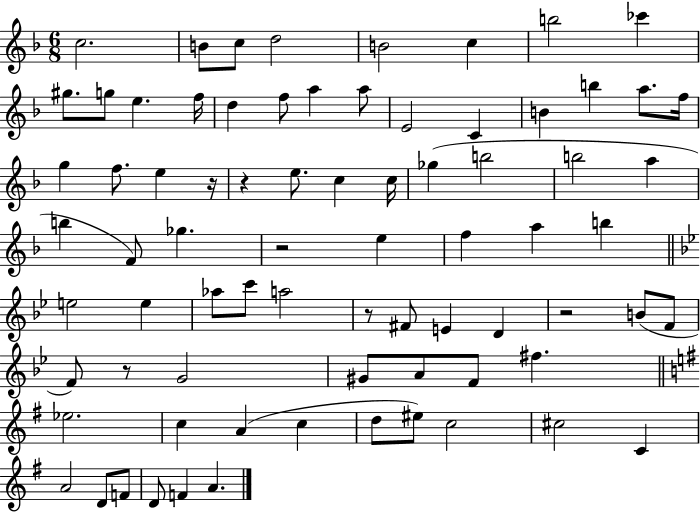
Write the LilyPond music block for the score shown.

{
  \clef treble
  \numericTimeSignature
  \time 6/8
  \key f \major
  c''2. | b'8 c''8 d''2 | b'2 c''4 | b''2 ces'''4 | \break gis''8. g''8 e''4. f''16 | d''4 f''8 a''4 a''8 | e'2 c'4 | b'4 b''4 a''8. f''16 | \break g''4 f''8. e''4 r16 | r4 e''8. c''4 c''16 | ges''4( b''2 | b''2 a''4 | \break b''4 f'8) ges''4. | r2 e''4 | f''4 a''4 b''4 | \bar "||" \break \key bes \major e''2 e''4 | aes''8 c'''8 a''2 | r8 fis'8 e'4 d'4 | r2 b'8( f'8 | \break f'8) r8 g'2 | gis'8 a'8 f'8 fis''4. | \bar "||" \break \key g \major ees''2. | c''4 a'4( c''4 | d''8 eis''8) c''2 | cis''2 c'4 | \break a'2 d'8 f'8 | d'8 f'4 a'4. | \bar "|."
}